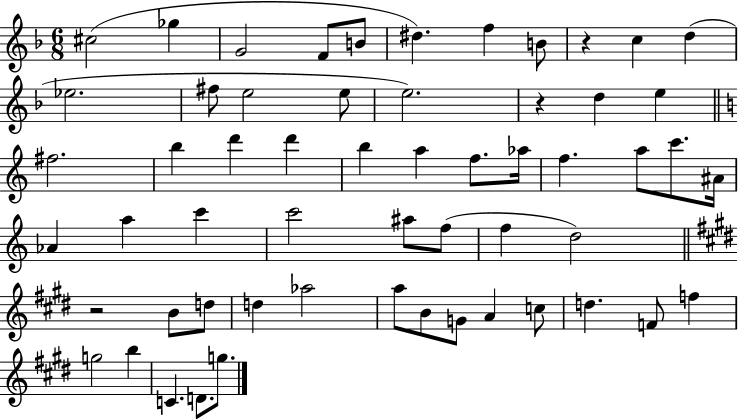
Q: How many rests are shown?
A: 3